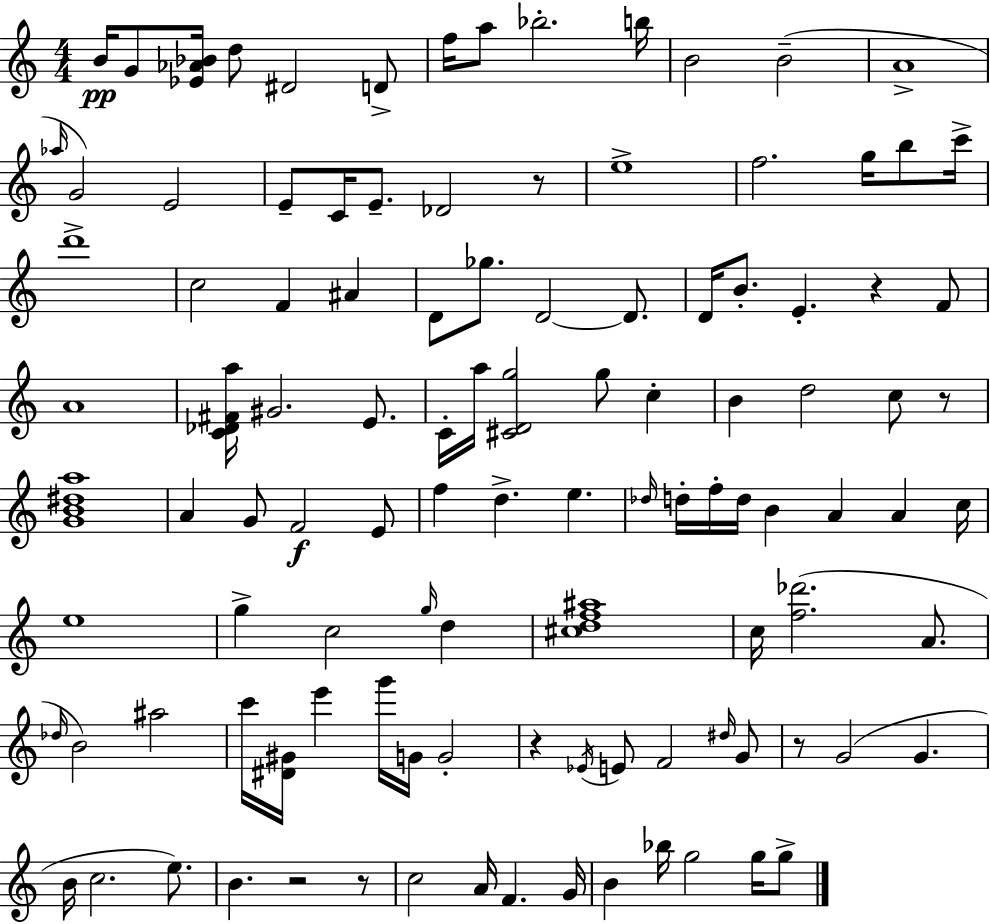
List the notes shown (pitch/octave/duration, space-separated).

B4/s G4/e [Eb4,Ab4,Bb4]/s D5/e D#4/h D4/e F5/s A5/e Bb5/h. B5/s B4/h B4/h A4/w {Ab5/s} G4/h E4/h E4/e C4/s E4/e. Db4/h R/e E5/w F5/h. G5/s B5/e C6/s D6/w C5/h F4/q A#4/q D4/e Gb5/e. D4/h D4/e. D4/s B4/e. E4/q. R/q F4/e A4/w [C4,Db4,F#4,A5]/s G#4/h. E4/e. C4/s A5/s [C#4,D4,G5]/h G5/e C5/q B4/q D5/h C5/e R/e [G4,B4,D#5,A5]/w A4/q G4/e F4/h E4/e F5/q D5/q. E5/q. {Db5/s} D5/s F5/s D5/s B4/q A4/q A4/q C5/s E5/w G5/q C5/h {G5/s} D5/q [C#5,D5,F5,A#5]/w C5/s [F5,Db6]/h. A4/e. {Db5/s} B4/h A#5/h C6/s [D#4,G#4]/s E6/q G6/s G4/s G4/h R/q {Eb4/s} E4/e F4/h {D#5/s} G4/e R/e G4/h G4/q. B4/s C5/h. E5/e. B4/q. R/h R/e C5/h A4/s F4/q. G4/s B4/q Bb5/s G5/h G5/s G5/e